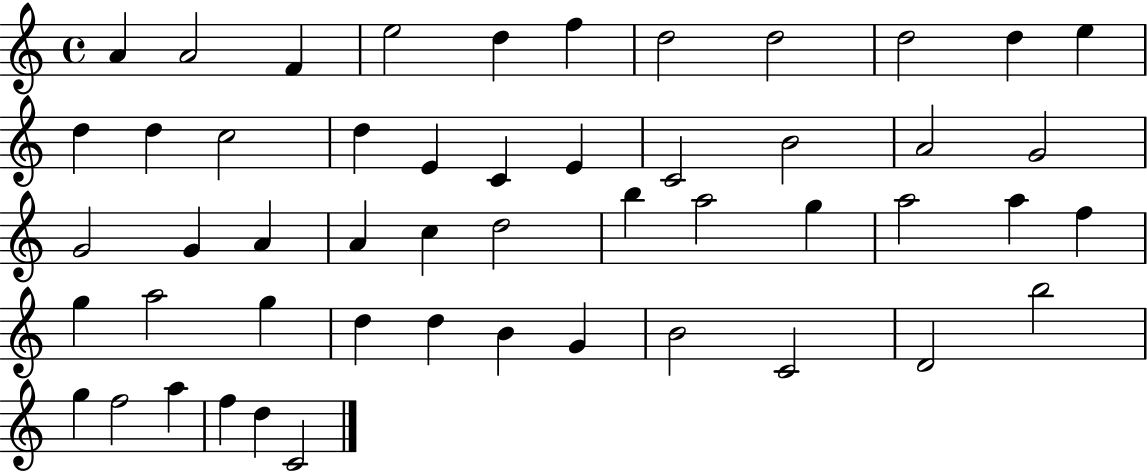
{
  \clef treble
  \time 4/4
  \defaultTimeSignature
  \key c \major
  a'4 a'2 f'4 | e''2 d''4 f''4 | d''2 d''2 | d''2 d''4 e''4 | \break d''4 d''4 c''2 | d''4 e'4 c'4 e'4 | c'2 b'2 | a'2 g'2 | \break g'2 g'4 a'4 | a'4 c''4 d''2 | b''4 a''2 g''4 | a''2 a''4 f''4 | \break g''4 a''2 g''4 | d''4 d''4 b'4 g'4 | b'2 c'2 | d'2 b''2 | \break g''4 f''2 a''4 | f''4 d''4 c'2 | \bar "|."
}